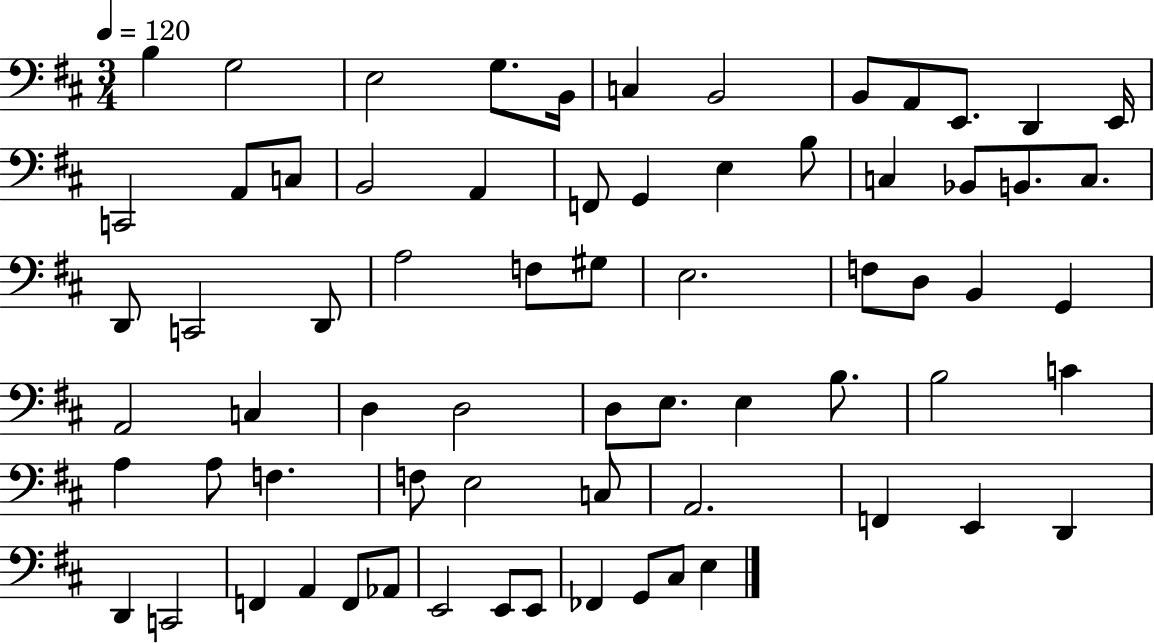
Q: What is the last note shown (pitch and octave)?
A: E3